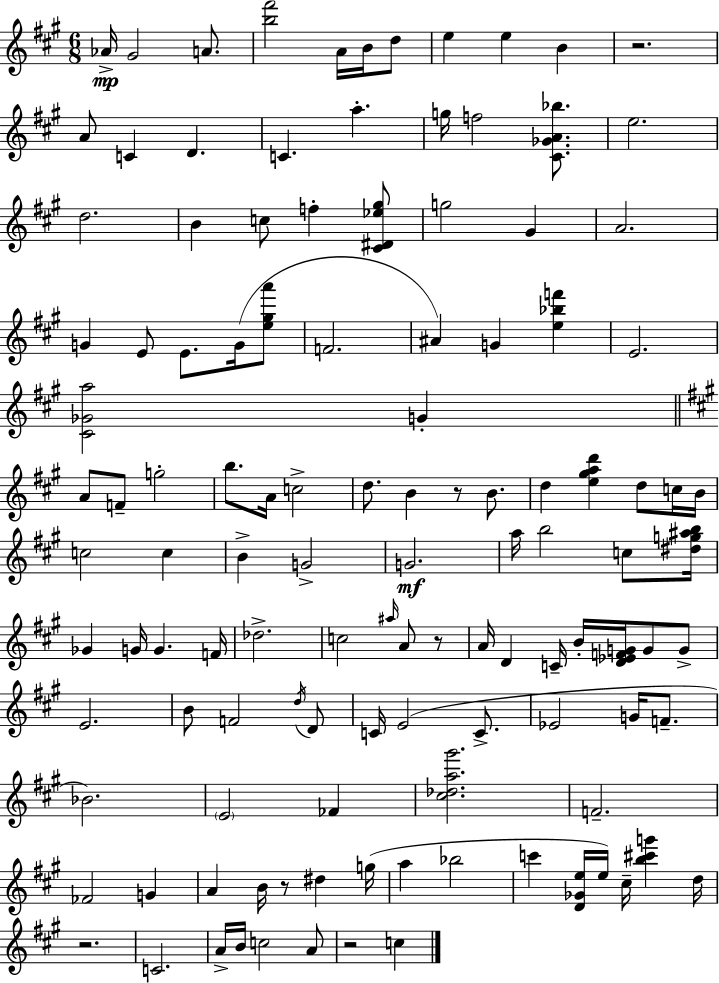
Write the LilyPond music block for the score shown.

{
  \clef treble
  \numericTimeSignature
  \time 6/8
  \key a \major
  aes'16->\mp gis'2 a'8. | <b'' fis'''>2 a'16 b'16 d''8 | e''4 e''4 b'4 | r2. | \break a'8 c'4 d'4. | c'4. a''4.-. | g''16 f''2 <cis' ges' a' bes''>8. | e''2. | \break d''2. | b'4 c''8 f''4-. <cis' dis' ees'' gis''>8 | g''2 gis'4 | a'2. | \break g'4 e'8 e'8. g'16( <e'' gis'' a'''>8 | f'2. | ais'4) g'4 <e'' bes'' f'''>4 | e'2. | \break <cis' ges' a''>2 g'4-. | \bar "||" \break \key a \major a'8 f'8-- g''2-. | b''8. a'16 c''2-> | d''8. b'4 r8 b'8. | d''4 <e'' gis'' a'' d'''>4 d''8 c''16 b'16 | \break c''2 c''4 | b'4-> g'2-> | g'2.\mf | a''16 b''2 c''8 <dis'' g'' ais'' b''>16 | \break ges'4 g'16 g'4. f'16 | des''2.-> | c''2 \grace { ais''16 } a'8 r8 | a'16 d'4 c'16-- b'16-. <d' ees' f' g'>16 g'8 g'8-> | \break e'2. | b'8 f'2 \acciaccatura { d''16 } d'8 | c'16 e'2( c'8.-> | ees'2 g'16 f'8.-- | \break bes'2.) | \parenthesize e'2 fes'4 | <cis'' des'' a'' gis'''>2. | f'2.-- | \break fes'2 g'4 | a'4 b'16 r8 dis''4 g''16( | a''4 bes''2 | c'''4 <d' ges' e''>16 e''16) cis''16-- <b'' cis''' g'''>4 d''16 | \break r2. | c'2. | a'16-> b'16 c''2 a'8 | r2 c''4 | \break \bar "|."
}